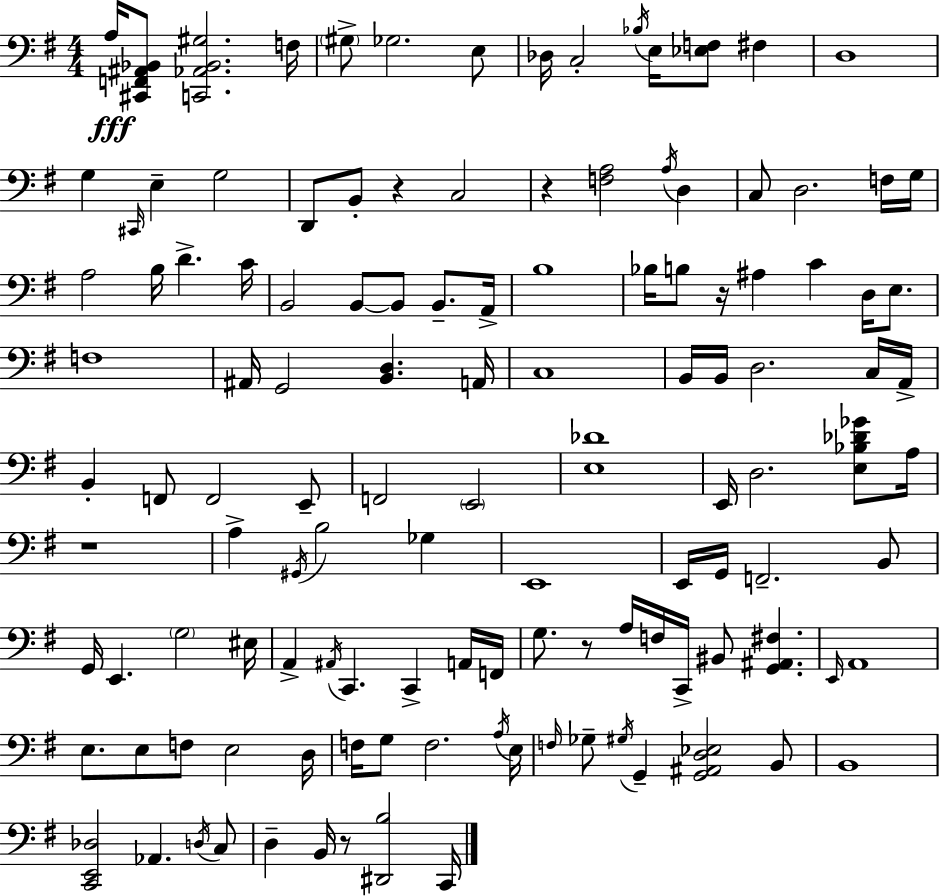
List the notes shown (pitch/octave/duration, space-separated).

A3/s [C#2,F2,A#2,Bb2]/e [C2,Ab2,Bb2,G#3]/h. F3/s G#3/e Gb3/h. E3/e Db3/s C3/h {Bb3/s} E3/s [Eb3,F3]/e F#3/q D3/w G3/q {C#2/s} E3/q G3/h D2/e B2/e R/q C3/h R/q [F3,A3]/h {A3/s} D3/q C3/e D3/h. F3/s G3/s A3/h B3/s D4/q. C4/s B2/h B2/e B2/e B2/e. A2/s B3/w Bb3/s B3/e R/s A#3/q C4/q D3/s E3/e. F3/w A#2/s G2/h [B2,D3]/q. A2/s C3/w B2/s B2/s D3/h. C3/s A2/s B2/q F2/e F2/h E2/e F2/h E2/h [E3,Db4]/w E2/s D3/h. [E3,Bb3,Db4,Gb4]/e A3/s R/w A3/q {G#2/s} B3/h Gb3/q E2/w E2/s G2/s F2/h. B2/e G2/s E2/q. G3/h E#3/s A2/q {A#2/s} C2/q. C2/q A2/s F2/s G3/e. R/e A3/s F3/s C2/s B#2/e [G2,A#2,F#3]/q. {E2/s} A2/w E3/e. E3/e F3/e E3/h D3/s F3/s G3/e F3/h. {A3/s} E3/s {F3/s} Gb3/e {G#3/s} G2/q [G2,A#2,D3,Eb3]/h B2/e B2/w [C2,E2,Db3]/h Ab2/q. {D3/s} C3/e D3/q B2/s R/e [D#2,B3]/h C2/s